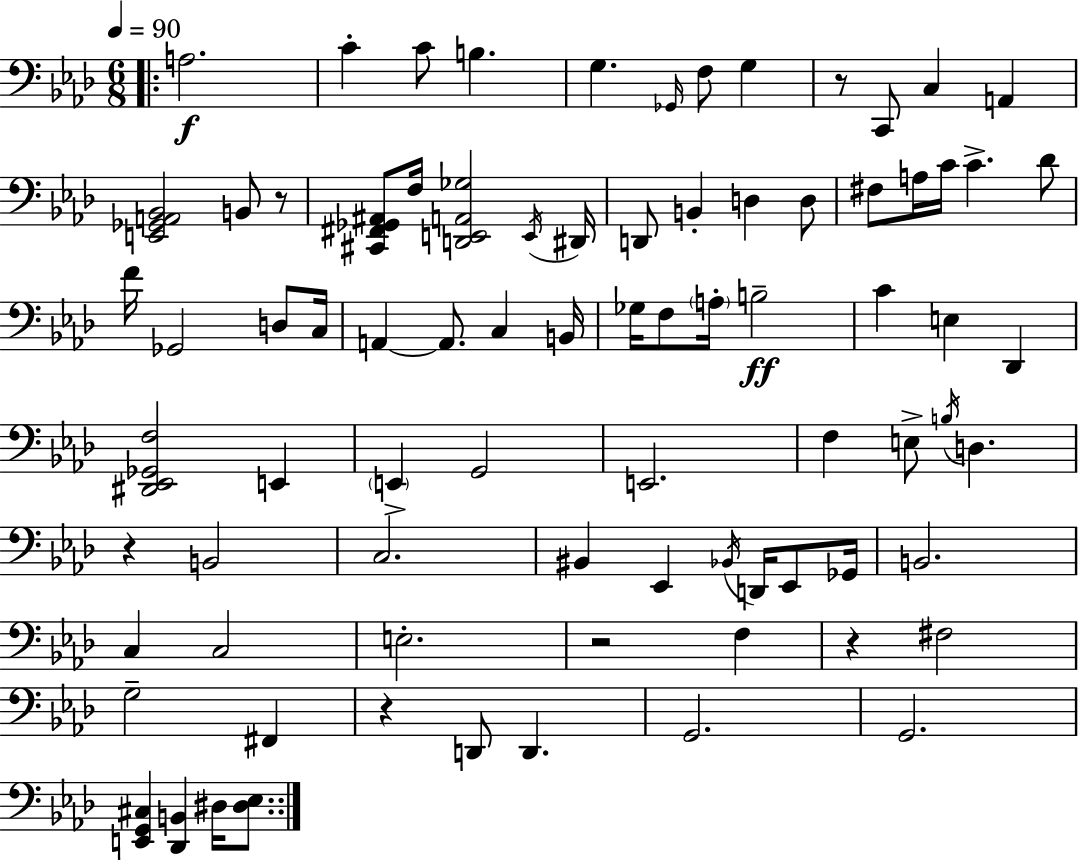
A3/h. C4/q C4/e B3/q. G3/q. {Gb2/s} F3/e G3/q R/e C2/e C3/q A2/q [E2,Gb2,A2,Bb2]/h B2/e R/e [C#2,F#2,Gb2,A#2]/e F3/s [D2,E2,A2,Gb3]/h {E2/s} D#2/s D2/e B2/q D3/q D3/e F#3/e A3/s C4/s C4/q. Db4/e F4/s Gb2/h D3/e C3/s A2/q A2/e. C3/q B2/s Gb3/s F3/e A3/s B3/h C4/q E3/q Db2/q [D#2,Eb2,Gb2,F3]/h E2/q E2/q G2/h E2/h. F3/q E3/e {B3/s} D3/q. R/q B2/h C3/h. B#2/q Eb2/q {Bb2/s} D2/s Eb2/e Gb2/s B2/h. C3/q C3/h E3/h. R/h F3/q R/q F#3/h G3/h F#2/q R/q D2/e D2/q. G2/h. G2/h. [E2,G2,C#3]/q [Db2,B2]/q D#3/s [D#3,Eb3]/e.